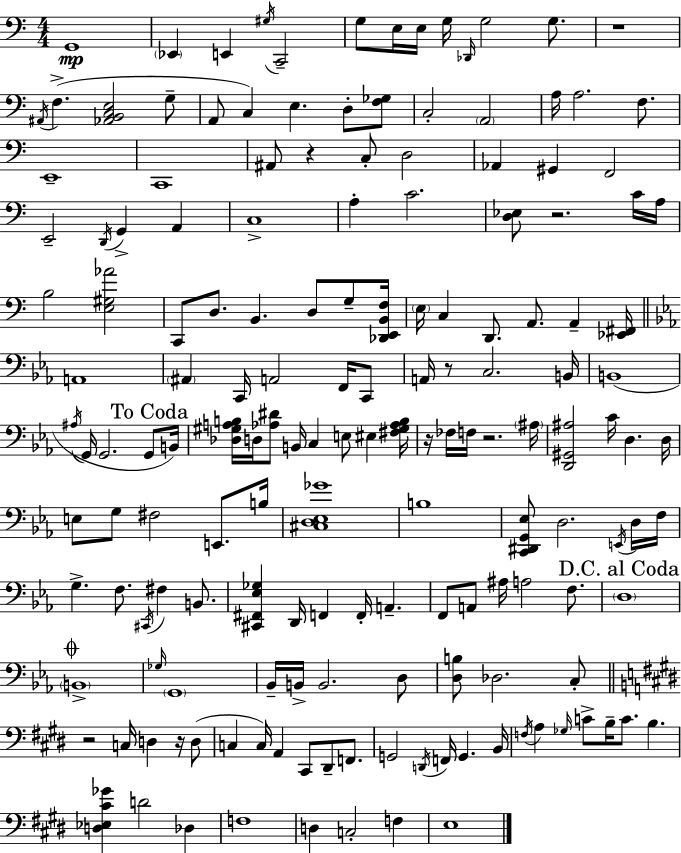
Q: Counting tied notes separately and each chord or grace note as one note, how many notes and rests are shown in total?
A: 163